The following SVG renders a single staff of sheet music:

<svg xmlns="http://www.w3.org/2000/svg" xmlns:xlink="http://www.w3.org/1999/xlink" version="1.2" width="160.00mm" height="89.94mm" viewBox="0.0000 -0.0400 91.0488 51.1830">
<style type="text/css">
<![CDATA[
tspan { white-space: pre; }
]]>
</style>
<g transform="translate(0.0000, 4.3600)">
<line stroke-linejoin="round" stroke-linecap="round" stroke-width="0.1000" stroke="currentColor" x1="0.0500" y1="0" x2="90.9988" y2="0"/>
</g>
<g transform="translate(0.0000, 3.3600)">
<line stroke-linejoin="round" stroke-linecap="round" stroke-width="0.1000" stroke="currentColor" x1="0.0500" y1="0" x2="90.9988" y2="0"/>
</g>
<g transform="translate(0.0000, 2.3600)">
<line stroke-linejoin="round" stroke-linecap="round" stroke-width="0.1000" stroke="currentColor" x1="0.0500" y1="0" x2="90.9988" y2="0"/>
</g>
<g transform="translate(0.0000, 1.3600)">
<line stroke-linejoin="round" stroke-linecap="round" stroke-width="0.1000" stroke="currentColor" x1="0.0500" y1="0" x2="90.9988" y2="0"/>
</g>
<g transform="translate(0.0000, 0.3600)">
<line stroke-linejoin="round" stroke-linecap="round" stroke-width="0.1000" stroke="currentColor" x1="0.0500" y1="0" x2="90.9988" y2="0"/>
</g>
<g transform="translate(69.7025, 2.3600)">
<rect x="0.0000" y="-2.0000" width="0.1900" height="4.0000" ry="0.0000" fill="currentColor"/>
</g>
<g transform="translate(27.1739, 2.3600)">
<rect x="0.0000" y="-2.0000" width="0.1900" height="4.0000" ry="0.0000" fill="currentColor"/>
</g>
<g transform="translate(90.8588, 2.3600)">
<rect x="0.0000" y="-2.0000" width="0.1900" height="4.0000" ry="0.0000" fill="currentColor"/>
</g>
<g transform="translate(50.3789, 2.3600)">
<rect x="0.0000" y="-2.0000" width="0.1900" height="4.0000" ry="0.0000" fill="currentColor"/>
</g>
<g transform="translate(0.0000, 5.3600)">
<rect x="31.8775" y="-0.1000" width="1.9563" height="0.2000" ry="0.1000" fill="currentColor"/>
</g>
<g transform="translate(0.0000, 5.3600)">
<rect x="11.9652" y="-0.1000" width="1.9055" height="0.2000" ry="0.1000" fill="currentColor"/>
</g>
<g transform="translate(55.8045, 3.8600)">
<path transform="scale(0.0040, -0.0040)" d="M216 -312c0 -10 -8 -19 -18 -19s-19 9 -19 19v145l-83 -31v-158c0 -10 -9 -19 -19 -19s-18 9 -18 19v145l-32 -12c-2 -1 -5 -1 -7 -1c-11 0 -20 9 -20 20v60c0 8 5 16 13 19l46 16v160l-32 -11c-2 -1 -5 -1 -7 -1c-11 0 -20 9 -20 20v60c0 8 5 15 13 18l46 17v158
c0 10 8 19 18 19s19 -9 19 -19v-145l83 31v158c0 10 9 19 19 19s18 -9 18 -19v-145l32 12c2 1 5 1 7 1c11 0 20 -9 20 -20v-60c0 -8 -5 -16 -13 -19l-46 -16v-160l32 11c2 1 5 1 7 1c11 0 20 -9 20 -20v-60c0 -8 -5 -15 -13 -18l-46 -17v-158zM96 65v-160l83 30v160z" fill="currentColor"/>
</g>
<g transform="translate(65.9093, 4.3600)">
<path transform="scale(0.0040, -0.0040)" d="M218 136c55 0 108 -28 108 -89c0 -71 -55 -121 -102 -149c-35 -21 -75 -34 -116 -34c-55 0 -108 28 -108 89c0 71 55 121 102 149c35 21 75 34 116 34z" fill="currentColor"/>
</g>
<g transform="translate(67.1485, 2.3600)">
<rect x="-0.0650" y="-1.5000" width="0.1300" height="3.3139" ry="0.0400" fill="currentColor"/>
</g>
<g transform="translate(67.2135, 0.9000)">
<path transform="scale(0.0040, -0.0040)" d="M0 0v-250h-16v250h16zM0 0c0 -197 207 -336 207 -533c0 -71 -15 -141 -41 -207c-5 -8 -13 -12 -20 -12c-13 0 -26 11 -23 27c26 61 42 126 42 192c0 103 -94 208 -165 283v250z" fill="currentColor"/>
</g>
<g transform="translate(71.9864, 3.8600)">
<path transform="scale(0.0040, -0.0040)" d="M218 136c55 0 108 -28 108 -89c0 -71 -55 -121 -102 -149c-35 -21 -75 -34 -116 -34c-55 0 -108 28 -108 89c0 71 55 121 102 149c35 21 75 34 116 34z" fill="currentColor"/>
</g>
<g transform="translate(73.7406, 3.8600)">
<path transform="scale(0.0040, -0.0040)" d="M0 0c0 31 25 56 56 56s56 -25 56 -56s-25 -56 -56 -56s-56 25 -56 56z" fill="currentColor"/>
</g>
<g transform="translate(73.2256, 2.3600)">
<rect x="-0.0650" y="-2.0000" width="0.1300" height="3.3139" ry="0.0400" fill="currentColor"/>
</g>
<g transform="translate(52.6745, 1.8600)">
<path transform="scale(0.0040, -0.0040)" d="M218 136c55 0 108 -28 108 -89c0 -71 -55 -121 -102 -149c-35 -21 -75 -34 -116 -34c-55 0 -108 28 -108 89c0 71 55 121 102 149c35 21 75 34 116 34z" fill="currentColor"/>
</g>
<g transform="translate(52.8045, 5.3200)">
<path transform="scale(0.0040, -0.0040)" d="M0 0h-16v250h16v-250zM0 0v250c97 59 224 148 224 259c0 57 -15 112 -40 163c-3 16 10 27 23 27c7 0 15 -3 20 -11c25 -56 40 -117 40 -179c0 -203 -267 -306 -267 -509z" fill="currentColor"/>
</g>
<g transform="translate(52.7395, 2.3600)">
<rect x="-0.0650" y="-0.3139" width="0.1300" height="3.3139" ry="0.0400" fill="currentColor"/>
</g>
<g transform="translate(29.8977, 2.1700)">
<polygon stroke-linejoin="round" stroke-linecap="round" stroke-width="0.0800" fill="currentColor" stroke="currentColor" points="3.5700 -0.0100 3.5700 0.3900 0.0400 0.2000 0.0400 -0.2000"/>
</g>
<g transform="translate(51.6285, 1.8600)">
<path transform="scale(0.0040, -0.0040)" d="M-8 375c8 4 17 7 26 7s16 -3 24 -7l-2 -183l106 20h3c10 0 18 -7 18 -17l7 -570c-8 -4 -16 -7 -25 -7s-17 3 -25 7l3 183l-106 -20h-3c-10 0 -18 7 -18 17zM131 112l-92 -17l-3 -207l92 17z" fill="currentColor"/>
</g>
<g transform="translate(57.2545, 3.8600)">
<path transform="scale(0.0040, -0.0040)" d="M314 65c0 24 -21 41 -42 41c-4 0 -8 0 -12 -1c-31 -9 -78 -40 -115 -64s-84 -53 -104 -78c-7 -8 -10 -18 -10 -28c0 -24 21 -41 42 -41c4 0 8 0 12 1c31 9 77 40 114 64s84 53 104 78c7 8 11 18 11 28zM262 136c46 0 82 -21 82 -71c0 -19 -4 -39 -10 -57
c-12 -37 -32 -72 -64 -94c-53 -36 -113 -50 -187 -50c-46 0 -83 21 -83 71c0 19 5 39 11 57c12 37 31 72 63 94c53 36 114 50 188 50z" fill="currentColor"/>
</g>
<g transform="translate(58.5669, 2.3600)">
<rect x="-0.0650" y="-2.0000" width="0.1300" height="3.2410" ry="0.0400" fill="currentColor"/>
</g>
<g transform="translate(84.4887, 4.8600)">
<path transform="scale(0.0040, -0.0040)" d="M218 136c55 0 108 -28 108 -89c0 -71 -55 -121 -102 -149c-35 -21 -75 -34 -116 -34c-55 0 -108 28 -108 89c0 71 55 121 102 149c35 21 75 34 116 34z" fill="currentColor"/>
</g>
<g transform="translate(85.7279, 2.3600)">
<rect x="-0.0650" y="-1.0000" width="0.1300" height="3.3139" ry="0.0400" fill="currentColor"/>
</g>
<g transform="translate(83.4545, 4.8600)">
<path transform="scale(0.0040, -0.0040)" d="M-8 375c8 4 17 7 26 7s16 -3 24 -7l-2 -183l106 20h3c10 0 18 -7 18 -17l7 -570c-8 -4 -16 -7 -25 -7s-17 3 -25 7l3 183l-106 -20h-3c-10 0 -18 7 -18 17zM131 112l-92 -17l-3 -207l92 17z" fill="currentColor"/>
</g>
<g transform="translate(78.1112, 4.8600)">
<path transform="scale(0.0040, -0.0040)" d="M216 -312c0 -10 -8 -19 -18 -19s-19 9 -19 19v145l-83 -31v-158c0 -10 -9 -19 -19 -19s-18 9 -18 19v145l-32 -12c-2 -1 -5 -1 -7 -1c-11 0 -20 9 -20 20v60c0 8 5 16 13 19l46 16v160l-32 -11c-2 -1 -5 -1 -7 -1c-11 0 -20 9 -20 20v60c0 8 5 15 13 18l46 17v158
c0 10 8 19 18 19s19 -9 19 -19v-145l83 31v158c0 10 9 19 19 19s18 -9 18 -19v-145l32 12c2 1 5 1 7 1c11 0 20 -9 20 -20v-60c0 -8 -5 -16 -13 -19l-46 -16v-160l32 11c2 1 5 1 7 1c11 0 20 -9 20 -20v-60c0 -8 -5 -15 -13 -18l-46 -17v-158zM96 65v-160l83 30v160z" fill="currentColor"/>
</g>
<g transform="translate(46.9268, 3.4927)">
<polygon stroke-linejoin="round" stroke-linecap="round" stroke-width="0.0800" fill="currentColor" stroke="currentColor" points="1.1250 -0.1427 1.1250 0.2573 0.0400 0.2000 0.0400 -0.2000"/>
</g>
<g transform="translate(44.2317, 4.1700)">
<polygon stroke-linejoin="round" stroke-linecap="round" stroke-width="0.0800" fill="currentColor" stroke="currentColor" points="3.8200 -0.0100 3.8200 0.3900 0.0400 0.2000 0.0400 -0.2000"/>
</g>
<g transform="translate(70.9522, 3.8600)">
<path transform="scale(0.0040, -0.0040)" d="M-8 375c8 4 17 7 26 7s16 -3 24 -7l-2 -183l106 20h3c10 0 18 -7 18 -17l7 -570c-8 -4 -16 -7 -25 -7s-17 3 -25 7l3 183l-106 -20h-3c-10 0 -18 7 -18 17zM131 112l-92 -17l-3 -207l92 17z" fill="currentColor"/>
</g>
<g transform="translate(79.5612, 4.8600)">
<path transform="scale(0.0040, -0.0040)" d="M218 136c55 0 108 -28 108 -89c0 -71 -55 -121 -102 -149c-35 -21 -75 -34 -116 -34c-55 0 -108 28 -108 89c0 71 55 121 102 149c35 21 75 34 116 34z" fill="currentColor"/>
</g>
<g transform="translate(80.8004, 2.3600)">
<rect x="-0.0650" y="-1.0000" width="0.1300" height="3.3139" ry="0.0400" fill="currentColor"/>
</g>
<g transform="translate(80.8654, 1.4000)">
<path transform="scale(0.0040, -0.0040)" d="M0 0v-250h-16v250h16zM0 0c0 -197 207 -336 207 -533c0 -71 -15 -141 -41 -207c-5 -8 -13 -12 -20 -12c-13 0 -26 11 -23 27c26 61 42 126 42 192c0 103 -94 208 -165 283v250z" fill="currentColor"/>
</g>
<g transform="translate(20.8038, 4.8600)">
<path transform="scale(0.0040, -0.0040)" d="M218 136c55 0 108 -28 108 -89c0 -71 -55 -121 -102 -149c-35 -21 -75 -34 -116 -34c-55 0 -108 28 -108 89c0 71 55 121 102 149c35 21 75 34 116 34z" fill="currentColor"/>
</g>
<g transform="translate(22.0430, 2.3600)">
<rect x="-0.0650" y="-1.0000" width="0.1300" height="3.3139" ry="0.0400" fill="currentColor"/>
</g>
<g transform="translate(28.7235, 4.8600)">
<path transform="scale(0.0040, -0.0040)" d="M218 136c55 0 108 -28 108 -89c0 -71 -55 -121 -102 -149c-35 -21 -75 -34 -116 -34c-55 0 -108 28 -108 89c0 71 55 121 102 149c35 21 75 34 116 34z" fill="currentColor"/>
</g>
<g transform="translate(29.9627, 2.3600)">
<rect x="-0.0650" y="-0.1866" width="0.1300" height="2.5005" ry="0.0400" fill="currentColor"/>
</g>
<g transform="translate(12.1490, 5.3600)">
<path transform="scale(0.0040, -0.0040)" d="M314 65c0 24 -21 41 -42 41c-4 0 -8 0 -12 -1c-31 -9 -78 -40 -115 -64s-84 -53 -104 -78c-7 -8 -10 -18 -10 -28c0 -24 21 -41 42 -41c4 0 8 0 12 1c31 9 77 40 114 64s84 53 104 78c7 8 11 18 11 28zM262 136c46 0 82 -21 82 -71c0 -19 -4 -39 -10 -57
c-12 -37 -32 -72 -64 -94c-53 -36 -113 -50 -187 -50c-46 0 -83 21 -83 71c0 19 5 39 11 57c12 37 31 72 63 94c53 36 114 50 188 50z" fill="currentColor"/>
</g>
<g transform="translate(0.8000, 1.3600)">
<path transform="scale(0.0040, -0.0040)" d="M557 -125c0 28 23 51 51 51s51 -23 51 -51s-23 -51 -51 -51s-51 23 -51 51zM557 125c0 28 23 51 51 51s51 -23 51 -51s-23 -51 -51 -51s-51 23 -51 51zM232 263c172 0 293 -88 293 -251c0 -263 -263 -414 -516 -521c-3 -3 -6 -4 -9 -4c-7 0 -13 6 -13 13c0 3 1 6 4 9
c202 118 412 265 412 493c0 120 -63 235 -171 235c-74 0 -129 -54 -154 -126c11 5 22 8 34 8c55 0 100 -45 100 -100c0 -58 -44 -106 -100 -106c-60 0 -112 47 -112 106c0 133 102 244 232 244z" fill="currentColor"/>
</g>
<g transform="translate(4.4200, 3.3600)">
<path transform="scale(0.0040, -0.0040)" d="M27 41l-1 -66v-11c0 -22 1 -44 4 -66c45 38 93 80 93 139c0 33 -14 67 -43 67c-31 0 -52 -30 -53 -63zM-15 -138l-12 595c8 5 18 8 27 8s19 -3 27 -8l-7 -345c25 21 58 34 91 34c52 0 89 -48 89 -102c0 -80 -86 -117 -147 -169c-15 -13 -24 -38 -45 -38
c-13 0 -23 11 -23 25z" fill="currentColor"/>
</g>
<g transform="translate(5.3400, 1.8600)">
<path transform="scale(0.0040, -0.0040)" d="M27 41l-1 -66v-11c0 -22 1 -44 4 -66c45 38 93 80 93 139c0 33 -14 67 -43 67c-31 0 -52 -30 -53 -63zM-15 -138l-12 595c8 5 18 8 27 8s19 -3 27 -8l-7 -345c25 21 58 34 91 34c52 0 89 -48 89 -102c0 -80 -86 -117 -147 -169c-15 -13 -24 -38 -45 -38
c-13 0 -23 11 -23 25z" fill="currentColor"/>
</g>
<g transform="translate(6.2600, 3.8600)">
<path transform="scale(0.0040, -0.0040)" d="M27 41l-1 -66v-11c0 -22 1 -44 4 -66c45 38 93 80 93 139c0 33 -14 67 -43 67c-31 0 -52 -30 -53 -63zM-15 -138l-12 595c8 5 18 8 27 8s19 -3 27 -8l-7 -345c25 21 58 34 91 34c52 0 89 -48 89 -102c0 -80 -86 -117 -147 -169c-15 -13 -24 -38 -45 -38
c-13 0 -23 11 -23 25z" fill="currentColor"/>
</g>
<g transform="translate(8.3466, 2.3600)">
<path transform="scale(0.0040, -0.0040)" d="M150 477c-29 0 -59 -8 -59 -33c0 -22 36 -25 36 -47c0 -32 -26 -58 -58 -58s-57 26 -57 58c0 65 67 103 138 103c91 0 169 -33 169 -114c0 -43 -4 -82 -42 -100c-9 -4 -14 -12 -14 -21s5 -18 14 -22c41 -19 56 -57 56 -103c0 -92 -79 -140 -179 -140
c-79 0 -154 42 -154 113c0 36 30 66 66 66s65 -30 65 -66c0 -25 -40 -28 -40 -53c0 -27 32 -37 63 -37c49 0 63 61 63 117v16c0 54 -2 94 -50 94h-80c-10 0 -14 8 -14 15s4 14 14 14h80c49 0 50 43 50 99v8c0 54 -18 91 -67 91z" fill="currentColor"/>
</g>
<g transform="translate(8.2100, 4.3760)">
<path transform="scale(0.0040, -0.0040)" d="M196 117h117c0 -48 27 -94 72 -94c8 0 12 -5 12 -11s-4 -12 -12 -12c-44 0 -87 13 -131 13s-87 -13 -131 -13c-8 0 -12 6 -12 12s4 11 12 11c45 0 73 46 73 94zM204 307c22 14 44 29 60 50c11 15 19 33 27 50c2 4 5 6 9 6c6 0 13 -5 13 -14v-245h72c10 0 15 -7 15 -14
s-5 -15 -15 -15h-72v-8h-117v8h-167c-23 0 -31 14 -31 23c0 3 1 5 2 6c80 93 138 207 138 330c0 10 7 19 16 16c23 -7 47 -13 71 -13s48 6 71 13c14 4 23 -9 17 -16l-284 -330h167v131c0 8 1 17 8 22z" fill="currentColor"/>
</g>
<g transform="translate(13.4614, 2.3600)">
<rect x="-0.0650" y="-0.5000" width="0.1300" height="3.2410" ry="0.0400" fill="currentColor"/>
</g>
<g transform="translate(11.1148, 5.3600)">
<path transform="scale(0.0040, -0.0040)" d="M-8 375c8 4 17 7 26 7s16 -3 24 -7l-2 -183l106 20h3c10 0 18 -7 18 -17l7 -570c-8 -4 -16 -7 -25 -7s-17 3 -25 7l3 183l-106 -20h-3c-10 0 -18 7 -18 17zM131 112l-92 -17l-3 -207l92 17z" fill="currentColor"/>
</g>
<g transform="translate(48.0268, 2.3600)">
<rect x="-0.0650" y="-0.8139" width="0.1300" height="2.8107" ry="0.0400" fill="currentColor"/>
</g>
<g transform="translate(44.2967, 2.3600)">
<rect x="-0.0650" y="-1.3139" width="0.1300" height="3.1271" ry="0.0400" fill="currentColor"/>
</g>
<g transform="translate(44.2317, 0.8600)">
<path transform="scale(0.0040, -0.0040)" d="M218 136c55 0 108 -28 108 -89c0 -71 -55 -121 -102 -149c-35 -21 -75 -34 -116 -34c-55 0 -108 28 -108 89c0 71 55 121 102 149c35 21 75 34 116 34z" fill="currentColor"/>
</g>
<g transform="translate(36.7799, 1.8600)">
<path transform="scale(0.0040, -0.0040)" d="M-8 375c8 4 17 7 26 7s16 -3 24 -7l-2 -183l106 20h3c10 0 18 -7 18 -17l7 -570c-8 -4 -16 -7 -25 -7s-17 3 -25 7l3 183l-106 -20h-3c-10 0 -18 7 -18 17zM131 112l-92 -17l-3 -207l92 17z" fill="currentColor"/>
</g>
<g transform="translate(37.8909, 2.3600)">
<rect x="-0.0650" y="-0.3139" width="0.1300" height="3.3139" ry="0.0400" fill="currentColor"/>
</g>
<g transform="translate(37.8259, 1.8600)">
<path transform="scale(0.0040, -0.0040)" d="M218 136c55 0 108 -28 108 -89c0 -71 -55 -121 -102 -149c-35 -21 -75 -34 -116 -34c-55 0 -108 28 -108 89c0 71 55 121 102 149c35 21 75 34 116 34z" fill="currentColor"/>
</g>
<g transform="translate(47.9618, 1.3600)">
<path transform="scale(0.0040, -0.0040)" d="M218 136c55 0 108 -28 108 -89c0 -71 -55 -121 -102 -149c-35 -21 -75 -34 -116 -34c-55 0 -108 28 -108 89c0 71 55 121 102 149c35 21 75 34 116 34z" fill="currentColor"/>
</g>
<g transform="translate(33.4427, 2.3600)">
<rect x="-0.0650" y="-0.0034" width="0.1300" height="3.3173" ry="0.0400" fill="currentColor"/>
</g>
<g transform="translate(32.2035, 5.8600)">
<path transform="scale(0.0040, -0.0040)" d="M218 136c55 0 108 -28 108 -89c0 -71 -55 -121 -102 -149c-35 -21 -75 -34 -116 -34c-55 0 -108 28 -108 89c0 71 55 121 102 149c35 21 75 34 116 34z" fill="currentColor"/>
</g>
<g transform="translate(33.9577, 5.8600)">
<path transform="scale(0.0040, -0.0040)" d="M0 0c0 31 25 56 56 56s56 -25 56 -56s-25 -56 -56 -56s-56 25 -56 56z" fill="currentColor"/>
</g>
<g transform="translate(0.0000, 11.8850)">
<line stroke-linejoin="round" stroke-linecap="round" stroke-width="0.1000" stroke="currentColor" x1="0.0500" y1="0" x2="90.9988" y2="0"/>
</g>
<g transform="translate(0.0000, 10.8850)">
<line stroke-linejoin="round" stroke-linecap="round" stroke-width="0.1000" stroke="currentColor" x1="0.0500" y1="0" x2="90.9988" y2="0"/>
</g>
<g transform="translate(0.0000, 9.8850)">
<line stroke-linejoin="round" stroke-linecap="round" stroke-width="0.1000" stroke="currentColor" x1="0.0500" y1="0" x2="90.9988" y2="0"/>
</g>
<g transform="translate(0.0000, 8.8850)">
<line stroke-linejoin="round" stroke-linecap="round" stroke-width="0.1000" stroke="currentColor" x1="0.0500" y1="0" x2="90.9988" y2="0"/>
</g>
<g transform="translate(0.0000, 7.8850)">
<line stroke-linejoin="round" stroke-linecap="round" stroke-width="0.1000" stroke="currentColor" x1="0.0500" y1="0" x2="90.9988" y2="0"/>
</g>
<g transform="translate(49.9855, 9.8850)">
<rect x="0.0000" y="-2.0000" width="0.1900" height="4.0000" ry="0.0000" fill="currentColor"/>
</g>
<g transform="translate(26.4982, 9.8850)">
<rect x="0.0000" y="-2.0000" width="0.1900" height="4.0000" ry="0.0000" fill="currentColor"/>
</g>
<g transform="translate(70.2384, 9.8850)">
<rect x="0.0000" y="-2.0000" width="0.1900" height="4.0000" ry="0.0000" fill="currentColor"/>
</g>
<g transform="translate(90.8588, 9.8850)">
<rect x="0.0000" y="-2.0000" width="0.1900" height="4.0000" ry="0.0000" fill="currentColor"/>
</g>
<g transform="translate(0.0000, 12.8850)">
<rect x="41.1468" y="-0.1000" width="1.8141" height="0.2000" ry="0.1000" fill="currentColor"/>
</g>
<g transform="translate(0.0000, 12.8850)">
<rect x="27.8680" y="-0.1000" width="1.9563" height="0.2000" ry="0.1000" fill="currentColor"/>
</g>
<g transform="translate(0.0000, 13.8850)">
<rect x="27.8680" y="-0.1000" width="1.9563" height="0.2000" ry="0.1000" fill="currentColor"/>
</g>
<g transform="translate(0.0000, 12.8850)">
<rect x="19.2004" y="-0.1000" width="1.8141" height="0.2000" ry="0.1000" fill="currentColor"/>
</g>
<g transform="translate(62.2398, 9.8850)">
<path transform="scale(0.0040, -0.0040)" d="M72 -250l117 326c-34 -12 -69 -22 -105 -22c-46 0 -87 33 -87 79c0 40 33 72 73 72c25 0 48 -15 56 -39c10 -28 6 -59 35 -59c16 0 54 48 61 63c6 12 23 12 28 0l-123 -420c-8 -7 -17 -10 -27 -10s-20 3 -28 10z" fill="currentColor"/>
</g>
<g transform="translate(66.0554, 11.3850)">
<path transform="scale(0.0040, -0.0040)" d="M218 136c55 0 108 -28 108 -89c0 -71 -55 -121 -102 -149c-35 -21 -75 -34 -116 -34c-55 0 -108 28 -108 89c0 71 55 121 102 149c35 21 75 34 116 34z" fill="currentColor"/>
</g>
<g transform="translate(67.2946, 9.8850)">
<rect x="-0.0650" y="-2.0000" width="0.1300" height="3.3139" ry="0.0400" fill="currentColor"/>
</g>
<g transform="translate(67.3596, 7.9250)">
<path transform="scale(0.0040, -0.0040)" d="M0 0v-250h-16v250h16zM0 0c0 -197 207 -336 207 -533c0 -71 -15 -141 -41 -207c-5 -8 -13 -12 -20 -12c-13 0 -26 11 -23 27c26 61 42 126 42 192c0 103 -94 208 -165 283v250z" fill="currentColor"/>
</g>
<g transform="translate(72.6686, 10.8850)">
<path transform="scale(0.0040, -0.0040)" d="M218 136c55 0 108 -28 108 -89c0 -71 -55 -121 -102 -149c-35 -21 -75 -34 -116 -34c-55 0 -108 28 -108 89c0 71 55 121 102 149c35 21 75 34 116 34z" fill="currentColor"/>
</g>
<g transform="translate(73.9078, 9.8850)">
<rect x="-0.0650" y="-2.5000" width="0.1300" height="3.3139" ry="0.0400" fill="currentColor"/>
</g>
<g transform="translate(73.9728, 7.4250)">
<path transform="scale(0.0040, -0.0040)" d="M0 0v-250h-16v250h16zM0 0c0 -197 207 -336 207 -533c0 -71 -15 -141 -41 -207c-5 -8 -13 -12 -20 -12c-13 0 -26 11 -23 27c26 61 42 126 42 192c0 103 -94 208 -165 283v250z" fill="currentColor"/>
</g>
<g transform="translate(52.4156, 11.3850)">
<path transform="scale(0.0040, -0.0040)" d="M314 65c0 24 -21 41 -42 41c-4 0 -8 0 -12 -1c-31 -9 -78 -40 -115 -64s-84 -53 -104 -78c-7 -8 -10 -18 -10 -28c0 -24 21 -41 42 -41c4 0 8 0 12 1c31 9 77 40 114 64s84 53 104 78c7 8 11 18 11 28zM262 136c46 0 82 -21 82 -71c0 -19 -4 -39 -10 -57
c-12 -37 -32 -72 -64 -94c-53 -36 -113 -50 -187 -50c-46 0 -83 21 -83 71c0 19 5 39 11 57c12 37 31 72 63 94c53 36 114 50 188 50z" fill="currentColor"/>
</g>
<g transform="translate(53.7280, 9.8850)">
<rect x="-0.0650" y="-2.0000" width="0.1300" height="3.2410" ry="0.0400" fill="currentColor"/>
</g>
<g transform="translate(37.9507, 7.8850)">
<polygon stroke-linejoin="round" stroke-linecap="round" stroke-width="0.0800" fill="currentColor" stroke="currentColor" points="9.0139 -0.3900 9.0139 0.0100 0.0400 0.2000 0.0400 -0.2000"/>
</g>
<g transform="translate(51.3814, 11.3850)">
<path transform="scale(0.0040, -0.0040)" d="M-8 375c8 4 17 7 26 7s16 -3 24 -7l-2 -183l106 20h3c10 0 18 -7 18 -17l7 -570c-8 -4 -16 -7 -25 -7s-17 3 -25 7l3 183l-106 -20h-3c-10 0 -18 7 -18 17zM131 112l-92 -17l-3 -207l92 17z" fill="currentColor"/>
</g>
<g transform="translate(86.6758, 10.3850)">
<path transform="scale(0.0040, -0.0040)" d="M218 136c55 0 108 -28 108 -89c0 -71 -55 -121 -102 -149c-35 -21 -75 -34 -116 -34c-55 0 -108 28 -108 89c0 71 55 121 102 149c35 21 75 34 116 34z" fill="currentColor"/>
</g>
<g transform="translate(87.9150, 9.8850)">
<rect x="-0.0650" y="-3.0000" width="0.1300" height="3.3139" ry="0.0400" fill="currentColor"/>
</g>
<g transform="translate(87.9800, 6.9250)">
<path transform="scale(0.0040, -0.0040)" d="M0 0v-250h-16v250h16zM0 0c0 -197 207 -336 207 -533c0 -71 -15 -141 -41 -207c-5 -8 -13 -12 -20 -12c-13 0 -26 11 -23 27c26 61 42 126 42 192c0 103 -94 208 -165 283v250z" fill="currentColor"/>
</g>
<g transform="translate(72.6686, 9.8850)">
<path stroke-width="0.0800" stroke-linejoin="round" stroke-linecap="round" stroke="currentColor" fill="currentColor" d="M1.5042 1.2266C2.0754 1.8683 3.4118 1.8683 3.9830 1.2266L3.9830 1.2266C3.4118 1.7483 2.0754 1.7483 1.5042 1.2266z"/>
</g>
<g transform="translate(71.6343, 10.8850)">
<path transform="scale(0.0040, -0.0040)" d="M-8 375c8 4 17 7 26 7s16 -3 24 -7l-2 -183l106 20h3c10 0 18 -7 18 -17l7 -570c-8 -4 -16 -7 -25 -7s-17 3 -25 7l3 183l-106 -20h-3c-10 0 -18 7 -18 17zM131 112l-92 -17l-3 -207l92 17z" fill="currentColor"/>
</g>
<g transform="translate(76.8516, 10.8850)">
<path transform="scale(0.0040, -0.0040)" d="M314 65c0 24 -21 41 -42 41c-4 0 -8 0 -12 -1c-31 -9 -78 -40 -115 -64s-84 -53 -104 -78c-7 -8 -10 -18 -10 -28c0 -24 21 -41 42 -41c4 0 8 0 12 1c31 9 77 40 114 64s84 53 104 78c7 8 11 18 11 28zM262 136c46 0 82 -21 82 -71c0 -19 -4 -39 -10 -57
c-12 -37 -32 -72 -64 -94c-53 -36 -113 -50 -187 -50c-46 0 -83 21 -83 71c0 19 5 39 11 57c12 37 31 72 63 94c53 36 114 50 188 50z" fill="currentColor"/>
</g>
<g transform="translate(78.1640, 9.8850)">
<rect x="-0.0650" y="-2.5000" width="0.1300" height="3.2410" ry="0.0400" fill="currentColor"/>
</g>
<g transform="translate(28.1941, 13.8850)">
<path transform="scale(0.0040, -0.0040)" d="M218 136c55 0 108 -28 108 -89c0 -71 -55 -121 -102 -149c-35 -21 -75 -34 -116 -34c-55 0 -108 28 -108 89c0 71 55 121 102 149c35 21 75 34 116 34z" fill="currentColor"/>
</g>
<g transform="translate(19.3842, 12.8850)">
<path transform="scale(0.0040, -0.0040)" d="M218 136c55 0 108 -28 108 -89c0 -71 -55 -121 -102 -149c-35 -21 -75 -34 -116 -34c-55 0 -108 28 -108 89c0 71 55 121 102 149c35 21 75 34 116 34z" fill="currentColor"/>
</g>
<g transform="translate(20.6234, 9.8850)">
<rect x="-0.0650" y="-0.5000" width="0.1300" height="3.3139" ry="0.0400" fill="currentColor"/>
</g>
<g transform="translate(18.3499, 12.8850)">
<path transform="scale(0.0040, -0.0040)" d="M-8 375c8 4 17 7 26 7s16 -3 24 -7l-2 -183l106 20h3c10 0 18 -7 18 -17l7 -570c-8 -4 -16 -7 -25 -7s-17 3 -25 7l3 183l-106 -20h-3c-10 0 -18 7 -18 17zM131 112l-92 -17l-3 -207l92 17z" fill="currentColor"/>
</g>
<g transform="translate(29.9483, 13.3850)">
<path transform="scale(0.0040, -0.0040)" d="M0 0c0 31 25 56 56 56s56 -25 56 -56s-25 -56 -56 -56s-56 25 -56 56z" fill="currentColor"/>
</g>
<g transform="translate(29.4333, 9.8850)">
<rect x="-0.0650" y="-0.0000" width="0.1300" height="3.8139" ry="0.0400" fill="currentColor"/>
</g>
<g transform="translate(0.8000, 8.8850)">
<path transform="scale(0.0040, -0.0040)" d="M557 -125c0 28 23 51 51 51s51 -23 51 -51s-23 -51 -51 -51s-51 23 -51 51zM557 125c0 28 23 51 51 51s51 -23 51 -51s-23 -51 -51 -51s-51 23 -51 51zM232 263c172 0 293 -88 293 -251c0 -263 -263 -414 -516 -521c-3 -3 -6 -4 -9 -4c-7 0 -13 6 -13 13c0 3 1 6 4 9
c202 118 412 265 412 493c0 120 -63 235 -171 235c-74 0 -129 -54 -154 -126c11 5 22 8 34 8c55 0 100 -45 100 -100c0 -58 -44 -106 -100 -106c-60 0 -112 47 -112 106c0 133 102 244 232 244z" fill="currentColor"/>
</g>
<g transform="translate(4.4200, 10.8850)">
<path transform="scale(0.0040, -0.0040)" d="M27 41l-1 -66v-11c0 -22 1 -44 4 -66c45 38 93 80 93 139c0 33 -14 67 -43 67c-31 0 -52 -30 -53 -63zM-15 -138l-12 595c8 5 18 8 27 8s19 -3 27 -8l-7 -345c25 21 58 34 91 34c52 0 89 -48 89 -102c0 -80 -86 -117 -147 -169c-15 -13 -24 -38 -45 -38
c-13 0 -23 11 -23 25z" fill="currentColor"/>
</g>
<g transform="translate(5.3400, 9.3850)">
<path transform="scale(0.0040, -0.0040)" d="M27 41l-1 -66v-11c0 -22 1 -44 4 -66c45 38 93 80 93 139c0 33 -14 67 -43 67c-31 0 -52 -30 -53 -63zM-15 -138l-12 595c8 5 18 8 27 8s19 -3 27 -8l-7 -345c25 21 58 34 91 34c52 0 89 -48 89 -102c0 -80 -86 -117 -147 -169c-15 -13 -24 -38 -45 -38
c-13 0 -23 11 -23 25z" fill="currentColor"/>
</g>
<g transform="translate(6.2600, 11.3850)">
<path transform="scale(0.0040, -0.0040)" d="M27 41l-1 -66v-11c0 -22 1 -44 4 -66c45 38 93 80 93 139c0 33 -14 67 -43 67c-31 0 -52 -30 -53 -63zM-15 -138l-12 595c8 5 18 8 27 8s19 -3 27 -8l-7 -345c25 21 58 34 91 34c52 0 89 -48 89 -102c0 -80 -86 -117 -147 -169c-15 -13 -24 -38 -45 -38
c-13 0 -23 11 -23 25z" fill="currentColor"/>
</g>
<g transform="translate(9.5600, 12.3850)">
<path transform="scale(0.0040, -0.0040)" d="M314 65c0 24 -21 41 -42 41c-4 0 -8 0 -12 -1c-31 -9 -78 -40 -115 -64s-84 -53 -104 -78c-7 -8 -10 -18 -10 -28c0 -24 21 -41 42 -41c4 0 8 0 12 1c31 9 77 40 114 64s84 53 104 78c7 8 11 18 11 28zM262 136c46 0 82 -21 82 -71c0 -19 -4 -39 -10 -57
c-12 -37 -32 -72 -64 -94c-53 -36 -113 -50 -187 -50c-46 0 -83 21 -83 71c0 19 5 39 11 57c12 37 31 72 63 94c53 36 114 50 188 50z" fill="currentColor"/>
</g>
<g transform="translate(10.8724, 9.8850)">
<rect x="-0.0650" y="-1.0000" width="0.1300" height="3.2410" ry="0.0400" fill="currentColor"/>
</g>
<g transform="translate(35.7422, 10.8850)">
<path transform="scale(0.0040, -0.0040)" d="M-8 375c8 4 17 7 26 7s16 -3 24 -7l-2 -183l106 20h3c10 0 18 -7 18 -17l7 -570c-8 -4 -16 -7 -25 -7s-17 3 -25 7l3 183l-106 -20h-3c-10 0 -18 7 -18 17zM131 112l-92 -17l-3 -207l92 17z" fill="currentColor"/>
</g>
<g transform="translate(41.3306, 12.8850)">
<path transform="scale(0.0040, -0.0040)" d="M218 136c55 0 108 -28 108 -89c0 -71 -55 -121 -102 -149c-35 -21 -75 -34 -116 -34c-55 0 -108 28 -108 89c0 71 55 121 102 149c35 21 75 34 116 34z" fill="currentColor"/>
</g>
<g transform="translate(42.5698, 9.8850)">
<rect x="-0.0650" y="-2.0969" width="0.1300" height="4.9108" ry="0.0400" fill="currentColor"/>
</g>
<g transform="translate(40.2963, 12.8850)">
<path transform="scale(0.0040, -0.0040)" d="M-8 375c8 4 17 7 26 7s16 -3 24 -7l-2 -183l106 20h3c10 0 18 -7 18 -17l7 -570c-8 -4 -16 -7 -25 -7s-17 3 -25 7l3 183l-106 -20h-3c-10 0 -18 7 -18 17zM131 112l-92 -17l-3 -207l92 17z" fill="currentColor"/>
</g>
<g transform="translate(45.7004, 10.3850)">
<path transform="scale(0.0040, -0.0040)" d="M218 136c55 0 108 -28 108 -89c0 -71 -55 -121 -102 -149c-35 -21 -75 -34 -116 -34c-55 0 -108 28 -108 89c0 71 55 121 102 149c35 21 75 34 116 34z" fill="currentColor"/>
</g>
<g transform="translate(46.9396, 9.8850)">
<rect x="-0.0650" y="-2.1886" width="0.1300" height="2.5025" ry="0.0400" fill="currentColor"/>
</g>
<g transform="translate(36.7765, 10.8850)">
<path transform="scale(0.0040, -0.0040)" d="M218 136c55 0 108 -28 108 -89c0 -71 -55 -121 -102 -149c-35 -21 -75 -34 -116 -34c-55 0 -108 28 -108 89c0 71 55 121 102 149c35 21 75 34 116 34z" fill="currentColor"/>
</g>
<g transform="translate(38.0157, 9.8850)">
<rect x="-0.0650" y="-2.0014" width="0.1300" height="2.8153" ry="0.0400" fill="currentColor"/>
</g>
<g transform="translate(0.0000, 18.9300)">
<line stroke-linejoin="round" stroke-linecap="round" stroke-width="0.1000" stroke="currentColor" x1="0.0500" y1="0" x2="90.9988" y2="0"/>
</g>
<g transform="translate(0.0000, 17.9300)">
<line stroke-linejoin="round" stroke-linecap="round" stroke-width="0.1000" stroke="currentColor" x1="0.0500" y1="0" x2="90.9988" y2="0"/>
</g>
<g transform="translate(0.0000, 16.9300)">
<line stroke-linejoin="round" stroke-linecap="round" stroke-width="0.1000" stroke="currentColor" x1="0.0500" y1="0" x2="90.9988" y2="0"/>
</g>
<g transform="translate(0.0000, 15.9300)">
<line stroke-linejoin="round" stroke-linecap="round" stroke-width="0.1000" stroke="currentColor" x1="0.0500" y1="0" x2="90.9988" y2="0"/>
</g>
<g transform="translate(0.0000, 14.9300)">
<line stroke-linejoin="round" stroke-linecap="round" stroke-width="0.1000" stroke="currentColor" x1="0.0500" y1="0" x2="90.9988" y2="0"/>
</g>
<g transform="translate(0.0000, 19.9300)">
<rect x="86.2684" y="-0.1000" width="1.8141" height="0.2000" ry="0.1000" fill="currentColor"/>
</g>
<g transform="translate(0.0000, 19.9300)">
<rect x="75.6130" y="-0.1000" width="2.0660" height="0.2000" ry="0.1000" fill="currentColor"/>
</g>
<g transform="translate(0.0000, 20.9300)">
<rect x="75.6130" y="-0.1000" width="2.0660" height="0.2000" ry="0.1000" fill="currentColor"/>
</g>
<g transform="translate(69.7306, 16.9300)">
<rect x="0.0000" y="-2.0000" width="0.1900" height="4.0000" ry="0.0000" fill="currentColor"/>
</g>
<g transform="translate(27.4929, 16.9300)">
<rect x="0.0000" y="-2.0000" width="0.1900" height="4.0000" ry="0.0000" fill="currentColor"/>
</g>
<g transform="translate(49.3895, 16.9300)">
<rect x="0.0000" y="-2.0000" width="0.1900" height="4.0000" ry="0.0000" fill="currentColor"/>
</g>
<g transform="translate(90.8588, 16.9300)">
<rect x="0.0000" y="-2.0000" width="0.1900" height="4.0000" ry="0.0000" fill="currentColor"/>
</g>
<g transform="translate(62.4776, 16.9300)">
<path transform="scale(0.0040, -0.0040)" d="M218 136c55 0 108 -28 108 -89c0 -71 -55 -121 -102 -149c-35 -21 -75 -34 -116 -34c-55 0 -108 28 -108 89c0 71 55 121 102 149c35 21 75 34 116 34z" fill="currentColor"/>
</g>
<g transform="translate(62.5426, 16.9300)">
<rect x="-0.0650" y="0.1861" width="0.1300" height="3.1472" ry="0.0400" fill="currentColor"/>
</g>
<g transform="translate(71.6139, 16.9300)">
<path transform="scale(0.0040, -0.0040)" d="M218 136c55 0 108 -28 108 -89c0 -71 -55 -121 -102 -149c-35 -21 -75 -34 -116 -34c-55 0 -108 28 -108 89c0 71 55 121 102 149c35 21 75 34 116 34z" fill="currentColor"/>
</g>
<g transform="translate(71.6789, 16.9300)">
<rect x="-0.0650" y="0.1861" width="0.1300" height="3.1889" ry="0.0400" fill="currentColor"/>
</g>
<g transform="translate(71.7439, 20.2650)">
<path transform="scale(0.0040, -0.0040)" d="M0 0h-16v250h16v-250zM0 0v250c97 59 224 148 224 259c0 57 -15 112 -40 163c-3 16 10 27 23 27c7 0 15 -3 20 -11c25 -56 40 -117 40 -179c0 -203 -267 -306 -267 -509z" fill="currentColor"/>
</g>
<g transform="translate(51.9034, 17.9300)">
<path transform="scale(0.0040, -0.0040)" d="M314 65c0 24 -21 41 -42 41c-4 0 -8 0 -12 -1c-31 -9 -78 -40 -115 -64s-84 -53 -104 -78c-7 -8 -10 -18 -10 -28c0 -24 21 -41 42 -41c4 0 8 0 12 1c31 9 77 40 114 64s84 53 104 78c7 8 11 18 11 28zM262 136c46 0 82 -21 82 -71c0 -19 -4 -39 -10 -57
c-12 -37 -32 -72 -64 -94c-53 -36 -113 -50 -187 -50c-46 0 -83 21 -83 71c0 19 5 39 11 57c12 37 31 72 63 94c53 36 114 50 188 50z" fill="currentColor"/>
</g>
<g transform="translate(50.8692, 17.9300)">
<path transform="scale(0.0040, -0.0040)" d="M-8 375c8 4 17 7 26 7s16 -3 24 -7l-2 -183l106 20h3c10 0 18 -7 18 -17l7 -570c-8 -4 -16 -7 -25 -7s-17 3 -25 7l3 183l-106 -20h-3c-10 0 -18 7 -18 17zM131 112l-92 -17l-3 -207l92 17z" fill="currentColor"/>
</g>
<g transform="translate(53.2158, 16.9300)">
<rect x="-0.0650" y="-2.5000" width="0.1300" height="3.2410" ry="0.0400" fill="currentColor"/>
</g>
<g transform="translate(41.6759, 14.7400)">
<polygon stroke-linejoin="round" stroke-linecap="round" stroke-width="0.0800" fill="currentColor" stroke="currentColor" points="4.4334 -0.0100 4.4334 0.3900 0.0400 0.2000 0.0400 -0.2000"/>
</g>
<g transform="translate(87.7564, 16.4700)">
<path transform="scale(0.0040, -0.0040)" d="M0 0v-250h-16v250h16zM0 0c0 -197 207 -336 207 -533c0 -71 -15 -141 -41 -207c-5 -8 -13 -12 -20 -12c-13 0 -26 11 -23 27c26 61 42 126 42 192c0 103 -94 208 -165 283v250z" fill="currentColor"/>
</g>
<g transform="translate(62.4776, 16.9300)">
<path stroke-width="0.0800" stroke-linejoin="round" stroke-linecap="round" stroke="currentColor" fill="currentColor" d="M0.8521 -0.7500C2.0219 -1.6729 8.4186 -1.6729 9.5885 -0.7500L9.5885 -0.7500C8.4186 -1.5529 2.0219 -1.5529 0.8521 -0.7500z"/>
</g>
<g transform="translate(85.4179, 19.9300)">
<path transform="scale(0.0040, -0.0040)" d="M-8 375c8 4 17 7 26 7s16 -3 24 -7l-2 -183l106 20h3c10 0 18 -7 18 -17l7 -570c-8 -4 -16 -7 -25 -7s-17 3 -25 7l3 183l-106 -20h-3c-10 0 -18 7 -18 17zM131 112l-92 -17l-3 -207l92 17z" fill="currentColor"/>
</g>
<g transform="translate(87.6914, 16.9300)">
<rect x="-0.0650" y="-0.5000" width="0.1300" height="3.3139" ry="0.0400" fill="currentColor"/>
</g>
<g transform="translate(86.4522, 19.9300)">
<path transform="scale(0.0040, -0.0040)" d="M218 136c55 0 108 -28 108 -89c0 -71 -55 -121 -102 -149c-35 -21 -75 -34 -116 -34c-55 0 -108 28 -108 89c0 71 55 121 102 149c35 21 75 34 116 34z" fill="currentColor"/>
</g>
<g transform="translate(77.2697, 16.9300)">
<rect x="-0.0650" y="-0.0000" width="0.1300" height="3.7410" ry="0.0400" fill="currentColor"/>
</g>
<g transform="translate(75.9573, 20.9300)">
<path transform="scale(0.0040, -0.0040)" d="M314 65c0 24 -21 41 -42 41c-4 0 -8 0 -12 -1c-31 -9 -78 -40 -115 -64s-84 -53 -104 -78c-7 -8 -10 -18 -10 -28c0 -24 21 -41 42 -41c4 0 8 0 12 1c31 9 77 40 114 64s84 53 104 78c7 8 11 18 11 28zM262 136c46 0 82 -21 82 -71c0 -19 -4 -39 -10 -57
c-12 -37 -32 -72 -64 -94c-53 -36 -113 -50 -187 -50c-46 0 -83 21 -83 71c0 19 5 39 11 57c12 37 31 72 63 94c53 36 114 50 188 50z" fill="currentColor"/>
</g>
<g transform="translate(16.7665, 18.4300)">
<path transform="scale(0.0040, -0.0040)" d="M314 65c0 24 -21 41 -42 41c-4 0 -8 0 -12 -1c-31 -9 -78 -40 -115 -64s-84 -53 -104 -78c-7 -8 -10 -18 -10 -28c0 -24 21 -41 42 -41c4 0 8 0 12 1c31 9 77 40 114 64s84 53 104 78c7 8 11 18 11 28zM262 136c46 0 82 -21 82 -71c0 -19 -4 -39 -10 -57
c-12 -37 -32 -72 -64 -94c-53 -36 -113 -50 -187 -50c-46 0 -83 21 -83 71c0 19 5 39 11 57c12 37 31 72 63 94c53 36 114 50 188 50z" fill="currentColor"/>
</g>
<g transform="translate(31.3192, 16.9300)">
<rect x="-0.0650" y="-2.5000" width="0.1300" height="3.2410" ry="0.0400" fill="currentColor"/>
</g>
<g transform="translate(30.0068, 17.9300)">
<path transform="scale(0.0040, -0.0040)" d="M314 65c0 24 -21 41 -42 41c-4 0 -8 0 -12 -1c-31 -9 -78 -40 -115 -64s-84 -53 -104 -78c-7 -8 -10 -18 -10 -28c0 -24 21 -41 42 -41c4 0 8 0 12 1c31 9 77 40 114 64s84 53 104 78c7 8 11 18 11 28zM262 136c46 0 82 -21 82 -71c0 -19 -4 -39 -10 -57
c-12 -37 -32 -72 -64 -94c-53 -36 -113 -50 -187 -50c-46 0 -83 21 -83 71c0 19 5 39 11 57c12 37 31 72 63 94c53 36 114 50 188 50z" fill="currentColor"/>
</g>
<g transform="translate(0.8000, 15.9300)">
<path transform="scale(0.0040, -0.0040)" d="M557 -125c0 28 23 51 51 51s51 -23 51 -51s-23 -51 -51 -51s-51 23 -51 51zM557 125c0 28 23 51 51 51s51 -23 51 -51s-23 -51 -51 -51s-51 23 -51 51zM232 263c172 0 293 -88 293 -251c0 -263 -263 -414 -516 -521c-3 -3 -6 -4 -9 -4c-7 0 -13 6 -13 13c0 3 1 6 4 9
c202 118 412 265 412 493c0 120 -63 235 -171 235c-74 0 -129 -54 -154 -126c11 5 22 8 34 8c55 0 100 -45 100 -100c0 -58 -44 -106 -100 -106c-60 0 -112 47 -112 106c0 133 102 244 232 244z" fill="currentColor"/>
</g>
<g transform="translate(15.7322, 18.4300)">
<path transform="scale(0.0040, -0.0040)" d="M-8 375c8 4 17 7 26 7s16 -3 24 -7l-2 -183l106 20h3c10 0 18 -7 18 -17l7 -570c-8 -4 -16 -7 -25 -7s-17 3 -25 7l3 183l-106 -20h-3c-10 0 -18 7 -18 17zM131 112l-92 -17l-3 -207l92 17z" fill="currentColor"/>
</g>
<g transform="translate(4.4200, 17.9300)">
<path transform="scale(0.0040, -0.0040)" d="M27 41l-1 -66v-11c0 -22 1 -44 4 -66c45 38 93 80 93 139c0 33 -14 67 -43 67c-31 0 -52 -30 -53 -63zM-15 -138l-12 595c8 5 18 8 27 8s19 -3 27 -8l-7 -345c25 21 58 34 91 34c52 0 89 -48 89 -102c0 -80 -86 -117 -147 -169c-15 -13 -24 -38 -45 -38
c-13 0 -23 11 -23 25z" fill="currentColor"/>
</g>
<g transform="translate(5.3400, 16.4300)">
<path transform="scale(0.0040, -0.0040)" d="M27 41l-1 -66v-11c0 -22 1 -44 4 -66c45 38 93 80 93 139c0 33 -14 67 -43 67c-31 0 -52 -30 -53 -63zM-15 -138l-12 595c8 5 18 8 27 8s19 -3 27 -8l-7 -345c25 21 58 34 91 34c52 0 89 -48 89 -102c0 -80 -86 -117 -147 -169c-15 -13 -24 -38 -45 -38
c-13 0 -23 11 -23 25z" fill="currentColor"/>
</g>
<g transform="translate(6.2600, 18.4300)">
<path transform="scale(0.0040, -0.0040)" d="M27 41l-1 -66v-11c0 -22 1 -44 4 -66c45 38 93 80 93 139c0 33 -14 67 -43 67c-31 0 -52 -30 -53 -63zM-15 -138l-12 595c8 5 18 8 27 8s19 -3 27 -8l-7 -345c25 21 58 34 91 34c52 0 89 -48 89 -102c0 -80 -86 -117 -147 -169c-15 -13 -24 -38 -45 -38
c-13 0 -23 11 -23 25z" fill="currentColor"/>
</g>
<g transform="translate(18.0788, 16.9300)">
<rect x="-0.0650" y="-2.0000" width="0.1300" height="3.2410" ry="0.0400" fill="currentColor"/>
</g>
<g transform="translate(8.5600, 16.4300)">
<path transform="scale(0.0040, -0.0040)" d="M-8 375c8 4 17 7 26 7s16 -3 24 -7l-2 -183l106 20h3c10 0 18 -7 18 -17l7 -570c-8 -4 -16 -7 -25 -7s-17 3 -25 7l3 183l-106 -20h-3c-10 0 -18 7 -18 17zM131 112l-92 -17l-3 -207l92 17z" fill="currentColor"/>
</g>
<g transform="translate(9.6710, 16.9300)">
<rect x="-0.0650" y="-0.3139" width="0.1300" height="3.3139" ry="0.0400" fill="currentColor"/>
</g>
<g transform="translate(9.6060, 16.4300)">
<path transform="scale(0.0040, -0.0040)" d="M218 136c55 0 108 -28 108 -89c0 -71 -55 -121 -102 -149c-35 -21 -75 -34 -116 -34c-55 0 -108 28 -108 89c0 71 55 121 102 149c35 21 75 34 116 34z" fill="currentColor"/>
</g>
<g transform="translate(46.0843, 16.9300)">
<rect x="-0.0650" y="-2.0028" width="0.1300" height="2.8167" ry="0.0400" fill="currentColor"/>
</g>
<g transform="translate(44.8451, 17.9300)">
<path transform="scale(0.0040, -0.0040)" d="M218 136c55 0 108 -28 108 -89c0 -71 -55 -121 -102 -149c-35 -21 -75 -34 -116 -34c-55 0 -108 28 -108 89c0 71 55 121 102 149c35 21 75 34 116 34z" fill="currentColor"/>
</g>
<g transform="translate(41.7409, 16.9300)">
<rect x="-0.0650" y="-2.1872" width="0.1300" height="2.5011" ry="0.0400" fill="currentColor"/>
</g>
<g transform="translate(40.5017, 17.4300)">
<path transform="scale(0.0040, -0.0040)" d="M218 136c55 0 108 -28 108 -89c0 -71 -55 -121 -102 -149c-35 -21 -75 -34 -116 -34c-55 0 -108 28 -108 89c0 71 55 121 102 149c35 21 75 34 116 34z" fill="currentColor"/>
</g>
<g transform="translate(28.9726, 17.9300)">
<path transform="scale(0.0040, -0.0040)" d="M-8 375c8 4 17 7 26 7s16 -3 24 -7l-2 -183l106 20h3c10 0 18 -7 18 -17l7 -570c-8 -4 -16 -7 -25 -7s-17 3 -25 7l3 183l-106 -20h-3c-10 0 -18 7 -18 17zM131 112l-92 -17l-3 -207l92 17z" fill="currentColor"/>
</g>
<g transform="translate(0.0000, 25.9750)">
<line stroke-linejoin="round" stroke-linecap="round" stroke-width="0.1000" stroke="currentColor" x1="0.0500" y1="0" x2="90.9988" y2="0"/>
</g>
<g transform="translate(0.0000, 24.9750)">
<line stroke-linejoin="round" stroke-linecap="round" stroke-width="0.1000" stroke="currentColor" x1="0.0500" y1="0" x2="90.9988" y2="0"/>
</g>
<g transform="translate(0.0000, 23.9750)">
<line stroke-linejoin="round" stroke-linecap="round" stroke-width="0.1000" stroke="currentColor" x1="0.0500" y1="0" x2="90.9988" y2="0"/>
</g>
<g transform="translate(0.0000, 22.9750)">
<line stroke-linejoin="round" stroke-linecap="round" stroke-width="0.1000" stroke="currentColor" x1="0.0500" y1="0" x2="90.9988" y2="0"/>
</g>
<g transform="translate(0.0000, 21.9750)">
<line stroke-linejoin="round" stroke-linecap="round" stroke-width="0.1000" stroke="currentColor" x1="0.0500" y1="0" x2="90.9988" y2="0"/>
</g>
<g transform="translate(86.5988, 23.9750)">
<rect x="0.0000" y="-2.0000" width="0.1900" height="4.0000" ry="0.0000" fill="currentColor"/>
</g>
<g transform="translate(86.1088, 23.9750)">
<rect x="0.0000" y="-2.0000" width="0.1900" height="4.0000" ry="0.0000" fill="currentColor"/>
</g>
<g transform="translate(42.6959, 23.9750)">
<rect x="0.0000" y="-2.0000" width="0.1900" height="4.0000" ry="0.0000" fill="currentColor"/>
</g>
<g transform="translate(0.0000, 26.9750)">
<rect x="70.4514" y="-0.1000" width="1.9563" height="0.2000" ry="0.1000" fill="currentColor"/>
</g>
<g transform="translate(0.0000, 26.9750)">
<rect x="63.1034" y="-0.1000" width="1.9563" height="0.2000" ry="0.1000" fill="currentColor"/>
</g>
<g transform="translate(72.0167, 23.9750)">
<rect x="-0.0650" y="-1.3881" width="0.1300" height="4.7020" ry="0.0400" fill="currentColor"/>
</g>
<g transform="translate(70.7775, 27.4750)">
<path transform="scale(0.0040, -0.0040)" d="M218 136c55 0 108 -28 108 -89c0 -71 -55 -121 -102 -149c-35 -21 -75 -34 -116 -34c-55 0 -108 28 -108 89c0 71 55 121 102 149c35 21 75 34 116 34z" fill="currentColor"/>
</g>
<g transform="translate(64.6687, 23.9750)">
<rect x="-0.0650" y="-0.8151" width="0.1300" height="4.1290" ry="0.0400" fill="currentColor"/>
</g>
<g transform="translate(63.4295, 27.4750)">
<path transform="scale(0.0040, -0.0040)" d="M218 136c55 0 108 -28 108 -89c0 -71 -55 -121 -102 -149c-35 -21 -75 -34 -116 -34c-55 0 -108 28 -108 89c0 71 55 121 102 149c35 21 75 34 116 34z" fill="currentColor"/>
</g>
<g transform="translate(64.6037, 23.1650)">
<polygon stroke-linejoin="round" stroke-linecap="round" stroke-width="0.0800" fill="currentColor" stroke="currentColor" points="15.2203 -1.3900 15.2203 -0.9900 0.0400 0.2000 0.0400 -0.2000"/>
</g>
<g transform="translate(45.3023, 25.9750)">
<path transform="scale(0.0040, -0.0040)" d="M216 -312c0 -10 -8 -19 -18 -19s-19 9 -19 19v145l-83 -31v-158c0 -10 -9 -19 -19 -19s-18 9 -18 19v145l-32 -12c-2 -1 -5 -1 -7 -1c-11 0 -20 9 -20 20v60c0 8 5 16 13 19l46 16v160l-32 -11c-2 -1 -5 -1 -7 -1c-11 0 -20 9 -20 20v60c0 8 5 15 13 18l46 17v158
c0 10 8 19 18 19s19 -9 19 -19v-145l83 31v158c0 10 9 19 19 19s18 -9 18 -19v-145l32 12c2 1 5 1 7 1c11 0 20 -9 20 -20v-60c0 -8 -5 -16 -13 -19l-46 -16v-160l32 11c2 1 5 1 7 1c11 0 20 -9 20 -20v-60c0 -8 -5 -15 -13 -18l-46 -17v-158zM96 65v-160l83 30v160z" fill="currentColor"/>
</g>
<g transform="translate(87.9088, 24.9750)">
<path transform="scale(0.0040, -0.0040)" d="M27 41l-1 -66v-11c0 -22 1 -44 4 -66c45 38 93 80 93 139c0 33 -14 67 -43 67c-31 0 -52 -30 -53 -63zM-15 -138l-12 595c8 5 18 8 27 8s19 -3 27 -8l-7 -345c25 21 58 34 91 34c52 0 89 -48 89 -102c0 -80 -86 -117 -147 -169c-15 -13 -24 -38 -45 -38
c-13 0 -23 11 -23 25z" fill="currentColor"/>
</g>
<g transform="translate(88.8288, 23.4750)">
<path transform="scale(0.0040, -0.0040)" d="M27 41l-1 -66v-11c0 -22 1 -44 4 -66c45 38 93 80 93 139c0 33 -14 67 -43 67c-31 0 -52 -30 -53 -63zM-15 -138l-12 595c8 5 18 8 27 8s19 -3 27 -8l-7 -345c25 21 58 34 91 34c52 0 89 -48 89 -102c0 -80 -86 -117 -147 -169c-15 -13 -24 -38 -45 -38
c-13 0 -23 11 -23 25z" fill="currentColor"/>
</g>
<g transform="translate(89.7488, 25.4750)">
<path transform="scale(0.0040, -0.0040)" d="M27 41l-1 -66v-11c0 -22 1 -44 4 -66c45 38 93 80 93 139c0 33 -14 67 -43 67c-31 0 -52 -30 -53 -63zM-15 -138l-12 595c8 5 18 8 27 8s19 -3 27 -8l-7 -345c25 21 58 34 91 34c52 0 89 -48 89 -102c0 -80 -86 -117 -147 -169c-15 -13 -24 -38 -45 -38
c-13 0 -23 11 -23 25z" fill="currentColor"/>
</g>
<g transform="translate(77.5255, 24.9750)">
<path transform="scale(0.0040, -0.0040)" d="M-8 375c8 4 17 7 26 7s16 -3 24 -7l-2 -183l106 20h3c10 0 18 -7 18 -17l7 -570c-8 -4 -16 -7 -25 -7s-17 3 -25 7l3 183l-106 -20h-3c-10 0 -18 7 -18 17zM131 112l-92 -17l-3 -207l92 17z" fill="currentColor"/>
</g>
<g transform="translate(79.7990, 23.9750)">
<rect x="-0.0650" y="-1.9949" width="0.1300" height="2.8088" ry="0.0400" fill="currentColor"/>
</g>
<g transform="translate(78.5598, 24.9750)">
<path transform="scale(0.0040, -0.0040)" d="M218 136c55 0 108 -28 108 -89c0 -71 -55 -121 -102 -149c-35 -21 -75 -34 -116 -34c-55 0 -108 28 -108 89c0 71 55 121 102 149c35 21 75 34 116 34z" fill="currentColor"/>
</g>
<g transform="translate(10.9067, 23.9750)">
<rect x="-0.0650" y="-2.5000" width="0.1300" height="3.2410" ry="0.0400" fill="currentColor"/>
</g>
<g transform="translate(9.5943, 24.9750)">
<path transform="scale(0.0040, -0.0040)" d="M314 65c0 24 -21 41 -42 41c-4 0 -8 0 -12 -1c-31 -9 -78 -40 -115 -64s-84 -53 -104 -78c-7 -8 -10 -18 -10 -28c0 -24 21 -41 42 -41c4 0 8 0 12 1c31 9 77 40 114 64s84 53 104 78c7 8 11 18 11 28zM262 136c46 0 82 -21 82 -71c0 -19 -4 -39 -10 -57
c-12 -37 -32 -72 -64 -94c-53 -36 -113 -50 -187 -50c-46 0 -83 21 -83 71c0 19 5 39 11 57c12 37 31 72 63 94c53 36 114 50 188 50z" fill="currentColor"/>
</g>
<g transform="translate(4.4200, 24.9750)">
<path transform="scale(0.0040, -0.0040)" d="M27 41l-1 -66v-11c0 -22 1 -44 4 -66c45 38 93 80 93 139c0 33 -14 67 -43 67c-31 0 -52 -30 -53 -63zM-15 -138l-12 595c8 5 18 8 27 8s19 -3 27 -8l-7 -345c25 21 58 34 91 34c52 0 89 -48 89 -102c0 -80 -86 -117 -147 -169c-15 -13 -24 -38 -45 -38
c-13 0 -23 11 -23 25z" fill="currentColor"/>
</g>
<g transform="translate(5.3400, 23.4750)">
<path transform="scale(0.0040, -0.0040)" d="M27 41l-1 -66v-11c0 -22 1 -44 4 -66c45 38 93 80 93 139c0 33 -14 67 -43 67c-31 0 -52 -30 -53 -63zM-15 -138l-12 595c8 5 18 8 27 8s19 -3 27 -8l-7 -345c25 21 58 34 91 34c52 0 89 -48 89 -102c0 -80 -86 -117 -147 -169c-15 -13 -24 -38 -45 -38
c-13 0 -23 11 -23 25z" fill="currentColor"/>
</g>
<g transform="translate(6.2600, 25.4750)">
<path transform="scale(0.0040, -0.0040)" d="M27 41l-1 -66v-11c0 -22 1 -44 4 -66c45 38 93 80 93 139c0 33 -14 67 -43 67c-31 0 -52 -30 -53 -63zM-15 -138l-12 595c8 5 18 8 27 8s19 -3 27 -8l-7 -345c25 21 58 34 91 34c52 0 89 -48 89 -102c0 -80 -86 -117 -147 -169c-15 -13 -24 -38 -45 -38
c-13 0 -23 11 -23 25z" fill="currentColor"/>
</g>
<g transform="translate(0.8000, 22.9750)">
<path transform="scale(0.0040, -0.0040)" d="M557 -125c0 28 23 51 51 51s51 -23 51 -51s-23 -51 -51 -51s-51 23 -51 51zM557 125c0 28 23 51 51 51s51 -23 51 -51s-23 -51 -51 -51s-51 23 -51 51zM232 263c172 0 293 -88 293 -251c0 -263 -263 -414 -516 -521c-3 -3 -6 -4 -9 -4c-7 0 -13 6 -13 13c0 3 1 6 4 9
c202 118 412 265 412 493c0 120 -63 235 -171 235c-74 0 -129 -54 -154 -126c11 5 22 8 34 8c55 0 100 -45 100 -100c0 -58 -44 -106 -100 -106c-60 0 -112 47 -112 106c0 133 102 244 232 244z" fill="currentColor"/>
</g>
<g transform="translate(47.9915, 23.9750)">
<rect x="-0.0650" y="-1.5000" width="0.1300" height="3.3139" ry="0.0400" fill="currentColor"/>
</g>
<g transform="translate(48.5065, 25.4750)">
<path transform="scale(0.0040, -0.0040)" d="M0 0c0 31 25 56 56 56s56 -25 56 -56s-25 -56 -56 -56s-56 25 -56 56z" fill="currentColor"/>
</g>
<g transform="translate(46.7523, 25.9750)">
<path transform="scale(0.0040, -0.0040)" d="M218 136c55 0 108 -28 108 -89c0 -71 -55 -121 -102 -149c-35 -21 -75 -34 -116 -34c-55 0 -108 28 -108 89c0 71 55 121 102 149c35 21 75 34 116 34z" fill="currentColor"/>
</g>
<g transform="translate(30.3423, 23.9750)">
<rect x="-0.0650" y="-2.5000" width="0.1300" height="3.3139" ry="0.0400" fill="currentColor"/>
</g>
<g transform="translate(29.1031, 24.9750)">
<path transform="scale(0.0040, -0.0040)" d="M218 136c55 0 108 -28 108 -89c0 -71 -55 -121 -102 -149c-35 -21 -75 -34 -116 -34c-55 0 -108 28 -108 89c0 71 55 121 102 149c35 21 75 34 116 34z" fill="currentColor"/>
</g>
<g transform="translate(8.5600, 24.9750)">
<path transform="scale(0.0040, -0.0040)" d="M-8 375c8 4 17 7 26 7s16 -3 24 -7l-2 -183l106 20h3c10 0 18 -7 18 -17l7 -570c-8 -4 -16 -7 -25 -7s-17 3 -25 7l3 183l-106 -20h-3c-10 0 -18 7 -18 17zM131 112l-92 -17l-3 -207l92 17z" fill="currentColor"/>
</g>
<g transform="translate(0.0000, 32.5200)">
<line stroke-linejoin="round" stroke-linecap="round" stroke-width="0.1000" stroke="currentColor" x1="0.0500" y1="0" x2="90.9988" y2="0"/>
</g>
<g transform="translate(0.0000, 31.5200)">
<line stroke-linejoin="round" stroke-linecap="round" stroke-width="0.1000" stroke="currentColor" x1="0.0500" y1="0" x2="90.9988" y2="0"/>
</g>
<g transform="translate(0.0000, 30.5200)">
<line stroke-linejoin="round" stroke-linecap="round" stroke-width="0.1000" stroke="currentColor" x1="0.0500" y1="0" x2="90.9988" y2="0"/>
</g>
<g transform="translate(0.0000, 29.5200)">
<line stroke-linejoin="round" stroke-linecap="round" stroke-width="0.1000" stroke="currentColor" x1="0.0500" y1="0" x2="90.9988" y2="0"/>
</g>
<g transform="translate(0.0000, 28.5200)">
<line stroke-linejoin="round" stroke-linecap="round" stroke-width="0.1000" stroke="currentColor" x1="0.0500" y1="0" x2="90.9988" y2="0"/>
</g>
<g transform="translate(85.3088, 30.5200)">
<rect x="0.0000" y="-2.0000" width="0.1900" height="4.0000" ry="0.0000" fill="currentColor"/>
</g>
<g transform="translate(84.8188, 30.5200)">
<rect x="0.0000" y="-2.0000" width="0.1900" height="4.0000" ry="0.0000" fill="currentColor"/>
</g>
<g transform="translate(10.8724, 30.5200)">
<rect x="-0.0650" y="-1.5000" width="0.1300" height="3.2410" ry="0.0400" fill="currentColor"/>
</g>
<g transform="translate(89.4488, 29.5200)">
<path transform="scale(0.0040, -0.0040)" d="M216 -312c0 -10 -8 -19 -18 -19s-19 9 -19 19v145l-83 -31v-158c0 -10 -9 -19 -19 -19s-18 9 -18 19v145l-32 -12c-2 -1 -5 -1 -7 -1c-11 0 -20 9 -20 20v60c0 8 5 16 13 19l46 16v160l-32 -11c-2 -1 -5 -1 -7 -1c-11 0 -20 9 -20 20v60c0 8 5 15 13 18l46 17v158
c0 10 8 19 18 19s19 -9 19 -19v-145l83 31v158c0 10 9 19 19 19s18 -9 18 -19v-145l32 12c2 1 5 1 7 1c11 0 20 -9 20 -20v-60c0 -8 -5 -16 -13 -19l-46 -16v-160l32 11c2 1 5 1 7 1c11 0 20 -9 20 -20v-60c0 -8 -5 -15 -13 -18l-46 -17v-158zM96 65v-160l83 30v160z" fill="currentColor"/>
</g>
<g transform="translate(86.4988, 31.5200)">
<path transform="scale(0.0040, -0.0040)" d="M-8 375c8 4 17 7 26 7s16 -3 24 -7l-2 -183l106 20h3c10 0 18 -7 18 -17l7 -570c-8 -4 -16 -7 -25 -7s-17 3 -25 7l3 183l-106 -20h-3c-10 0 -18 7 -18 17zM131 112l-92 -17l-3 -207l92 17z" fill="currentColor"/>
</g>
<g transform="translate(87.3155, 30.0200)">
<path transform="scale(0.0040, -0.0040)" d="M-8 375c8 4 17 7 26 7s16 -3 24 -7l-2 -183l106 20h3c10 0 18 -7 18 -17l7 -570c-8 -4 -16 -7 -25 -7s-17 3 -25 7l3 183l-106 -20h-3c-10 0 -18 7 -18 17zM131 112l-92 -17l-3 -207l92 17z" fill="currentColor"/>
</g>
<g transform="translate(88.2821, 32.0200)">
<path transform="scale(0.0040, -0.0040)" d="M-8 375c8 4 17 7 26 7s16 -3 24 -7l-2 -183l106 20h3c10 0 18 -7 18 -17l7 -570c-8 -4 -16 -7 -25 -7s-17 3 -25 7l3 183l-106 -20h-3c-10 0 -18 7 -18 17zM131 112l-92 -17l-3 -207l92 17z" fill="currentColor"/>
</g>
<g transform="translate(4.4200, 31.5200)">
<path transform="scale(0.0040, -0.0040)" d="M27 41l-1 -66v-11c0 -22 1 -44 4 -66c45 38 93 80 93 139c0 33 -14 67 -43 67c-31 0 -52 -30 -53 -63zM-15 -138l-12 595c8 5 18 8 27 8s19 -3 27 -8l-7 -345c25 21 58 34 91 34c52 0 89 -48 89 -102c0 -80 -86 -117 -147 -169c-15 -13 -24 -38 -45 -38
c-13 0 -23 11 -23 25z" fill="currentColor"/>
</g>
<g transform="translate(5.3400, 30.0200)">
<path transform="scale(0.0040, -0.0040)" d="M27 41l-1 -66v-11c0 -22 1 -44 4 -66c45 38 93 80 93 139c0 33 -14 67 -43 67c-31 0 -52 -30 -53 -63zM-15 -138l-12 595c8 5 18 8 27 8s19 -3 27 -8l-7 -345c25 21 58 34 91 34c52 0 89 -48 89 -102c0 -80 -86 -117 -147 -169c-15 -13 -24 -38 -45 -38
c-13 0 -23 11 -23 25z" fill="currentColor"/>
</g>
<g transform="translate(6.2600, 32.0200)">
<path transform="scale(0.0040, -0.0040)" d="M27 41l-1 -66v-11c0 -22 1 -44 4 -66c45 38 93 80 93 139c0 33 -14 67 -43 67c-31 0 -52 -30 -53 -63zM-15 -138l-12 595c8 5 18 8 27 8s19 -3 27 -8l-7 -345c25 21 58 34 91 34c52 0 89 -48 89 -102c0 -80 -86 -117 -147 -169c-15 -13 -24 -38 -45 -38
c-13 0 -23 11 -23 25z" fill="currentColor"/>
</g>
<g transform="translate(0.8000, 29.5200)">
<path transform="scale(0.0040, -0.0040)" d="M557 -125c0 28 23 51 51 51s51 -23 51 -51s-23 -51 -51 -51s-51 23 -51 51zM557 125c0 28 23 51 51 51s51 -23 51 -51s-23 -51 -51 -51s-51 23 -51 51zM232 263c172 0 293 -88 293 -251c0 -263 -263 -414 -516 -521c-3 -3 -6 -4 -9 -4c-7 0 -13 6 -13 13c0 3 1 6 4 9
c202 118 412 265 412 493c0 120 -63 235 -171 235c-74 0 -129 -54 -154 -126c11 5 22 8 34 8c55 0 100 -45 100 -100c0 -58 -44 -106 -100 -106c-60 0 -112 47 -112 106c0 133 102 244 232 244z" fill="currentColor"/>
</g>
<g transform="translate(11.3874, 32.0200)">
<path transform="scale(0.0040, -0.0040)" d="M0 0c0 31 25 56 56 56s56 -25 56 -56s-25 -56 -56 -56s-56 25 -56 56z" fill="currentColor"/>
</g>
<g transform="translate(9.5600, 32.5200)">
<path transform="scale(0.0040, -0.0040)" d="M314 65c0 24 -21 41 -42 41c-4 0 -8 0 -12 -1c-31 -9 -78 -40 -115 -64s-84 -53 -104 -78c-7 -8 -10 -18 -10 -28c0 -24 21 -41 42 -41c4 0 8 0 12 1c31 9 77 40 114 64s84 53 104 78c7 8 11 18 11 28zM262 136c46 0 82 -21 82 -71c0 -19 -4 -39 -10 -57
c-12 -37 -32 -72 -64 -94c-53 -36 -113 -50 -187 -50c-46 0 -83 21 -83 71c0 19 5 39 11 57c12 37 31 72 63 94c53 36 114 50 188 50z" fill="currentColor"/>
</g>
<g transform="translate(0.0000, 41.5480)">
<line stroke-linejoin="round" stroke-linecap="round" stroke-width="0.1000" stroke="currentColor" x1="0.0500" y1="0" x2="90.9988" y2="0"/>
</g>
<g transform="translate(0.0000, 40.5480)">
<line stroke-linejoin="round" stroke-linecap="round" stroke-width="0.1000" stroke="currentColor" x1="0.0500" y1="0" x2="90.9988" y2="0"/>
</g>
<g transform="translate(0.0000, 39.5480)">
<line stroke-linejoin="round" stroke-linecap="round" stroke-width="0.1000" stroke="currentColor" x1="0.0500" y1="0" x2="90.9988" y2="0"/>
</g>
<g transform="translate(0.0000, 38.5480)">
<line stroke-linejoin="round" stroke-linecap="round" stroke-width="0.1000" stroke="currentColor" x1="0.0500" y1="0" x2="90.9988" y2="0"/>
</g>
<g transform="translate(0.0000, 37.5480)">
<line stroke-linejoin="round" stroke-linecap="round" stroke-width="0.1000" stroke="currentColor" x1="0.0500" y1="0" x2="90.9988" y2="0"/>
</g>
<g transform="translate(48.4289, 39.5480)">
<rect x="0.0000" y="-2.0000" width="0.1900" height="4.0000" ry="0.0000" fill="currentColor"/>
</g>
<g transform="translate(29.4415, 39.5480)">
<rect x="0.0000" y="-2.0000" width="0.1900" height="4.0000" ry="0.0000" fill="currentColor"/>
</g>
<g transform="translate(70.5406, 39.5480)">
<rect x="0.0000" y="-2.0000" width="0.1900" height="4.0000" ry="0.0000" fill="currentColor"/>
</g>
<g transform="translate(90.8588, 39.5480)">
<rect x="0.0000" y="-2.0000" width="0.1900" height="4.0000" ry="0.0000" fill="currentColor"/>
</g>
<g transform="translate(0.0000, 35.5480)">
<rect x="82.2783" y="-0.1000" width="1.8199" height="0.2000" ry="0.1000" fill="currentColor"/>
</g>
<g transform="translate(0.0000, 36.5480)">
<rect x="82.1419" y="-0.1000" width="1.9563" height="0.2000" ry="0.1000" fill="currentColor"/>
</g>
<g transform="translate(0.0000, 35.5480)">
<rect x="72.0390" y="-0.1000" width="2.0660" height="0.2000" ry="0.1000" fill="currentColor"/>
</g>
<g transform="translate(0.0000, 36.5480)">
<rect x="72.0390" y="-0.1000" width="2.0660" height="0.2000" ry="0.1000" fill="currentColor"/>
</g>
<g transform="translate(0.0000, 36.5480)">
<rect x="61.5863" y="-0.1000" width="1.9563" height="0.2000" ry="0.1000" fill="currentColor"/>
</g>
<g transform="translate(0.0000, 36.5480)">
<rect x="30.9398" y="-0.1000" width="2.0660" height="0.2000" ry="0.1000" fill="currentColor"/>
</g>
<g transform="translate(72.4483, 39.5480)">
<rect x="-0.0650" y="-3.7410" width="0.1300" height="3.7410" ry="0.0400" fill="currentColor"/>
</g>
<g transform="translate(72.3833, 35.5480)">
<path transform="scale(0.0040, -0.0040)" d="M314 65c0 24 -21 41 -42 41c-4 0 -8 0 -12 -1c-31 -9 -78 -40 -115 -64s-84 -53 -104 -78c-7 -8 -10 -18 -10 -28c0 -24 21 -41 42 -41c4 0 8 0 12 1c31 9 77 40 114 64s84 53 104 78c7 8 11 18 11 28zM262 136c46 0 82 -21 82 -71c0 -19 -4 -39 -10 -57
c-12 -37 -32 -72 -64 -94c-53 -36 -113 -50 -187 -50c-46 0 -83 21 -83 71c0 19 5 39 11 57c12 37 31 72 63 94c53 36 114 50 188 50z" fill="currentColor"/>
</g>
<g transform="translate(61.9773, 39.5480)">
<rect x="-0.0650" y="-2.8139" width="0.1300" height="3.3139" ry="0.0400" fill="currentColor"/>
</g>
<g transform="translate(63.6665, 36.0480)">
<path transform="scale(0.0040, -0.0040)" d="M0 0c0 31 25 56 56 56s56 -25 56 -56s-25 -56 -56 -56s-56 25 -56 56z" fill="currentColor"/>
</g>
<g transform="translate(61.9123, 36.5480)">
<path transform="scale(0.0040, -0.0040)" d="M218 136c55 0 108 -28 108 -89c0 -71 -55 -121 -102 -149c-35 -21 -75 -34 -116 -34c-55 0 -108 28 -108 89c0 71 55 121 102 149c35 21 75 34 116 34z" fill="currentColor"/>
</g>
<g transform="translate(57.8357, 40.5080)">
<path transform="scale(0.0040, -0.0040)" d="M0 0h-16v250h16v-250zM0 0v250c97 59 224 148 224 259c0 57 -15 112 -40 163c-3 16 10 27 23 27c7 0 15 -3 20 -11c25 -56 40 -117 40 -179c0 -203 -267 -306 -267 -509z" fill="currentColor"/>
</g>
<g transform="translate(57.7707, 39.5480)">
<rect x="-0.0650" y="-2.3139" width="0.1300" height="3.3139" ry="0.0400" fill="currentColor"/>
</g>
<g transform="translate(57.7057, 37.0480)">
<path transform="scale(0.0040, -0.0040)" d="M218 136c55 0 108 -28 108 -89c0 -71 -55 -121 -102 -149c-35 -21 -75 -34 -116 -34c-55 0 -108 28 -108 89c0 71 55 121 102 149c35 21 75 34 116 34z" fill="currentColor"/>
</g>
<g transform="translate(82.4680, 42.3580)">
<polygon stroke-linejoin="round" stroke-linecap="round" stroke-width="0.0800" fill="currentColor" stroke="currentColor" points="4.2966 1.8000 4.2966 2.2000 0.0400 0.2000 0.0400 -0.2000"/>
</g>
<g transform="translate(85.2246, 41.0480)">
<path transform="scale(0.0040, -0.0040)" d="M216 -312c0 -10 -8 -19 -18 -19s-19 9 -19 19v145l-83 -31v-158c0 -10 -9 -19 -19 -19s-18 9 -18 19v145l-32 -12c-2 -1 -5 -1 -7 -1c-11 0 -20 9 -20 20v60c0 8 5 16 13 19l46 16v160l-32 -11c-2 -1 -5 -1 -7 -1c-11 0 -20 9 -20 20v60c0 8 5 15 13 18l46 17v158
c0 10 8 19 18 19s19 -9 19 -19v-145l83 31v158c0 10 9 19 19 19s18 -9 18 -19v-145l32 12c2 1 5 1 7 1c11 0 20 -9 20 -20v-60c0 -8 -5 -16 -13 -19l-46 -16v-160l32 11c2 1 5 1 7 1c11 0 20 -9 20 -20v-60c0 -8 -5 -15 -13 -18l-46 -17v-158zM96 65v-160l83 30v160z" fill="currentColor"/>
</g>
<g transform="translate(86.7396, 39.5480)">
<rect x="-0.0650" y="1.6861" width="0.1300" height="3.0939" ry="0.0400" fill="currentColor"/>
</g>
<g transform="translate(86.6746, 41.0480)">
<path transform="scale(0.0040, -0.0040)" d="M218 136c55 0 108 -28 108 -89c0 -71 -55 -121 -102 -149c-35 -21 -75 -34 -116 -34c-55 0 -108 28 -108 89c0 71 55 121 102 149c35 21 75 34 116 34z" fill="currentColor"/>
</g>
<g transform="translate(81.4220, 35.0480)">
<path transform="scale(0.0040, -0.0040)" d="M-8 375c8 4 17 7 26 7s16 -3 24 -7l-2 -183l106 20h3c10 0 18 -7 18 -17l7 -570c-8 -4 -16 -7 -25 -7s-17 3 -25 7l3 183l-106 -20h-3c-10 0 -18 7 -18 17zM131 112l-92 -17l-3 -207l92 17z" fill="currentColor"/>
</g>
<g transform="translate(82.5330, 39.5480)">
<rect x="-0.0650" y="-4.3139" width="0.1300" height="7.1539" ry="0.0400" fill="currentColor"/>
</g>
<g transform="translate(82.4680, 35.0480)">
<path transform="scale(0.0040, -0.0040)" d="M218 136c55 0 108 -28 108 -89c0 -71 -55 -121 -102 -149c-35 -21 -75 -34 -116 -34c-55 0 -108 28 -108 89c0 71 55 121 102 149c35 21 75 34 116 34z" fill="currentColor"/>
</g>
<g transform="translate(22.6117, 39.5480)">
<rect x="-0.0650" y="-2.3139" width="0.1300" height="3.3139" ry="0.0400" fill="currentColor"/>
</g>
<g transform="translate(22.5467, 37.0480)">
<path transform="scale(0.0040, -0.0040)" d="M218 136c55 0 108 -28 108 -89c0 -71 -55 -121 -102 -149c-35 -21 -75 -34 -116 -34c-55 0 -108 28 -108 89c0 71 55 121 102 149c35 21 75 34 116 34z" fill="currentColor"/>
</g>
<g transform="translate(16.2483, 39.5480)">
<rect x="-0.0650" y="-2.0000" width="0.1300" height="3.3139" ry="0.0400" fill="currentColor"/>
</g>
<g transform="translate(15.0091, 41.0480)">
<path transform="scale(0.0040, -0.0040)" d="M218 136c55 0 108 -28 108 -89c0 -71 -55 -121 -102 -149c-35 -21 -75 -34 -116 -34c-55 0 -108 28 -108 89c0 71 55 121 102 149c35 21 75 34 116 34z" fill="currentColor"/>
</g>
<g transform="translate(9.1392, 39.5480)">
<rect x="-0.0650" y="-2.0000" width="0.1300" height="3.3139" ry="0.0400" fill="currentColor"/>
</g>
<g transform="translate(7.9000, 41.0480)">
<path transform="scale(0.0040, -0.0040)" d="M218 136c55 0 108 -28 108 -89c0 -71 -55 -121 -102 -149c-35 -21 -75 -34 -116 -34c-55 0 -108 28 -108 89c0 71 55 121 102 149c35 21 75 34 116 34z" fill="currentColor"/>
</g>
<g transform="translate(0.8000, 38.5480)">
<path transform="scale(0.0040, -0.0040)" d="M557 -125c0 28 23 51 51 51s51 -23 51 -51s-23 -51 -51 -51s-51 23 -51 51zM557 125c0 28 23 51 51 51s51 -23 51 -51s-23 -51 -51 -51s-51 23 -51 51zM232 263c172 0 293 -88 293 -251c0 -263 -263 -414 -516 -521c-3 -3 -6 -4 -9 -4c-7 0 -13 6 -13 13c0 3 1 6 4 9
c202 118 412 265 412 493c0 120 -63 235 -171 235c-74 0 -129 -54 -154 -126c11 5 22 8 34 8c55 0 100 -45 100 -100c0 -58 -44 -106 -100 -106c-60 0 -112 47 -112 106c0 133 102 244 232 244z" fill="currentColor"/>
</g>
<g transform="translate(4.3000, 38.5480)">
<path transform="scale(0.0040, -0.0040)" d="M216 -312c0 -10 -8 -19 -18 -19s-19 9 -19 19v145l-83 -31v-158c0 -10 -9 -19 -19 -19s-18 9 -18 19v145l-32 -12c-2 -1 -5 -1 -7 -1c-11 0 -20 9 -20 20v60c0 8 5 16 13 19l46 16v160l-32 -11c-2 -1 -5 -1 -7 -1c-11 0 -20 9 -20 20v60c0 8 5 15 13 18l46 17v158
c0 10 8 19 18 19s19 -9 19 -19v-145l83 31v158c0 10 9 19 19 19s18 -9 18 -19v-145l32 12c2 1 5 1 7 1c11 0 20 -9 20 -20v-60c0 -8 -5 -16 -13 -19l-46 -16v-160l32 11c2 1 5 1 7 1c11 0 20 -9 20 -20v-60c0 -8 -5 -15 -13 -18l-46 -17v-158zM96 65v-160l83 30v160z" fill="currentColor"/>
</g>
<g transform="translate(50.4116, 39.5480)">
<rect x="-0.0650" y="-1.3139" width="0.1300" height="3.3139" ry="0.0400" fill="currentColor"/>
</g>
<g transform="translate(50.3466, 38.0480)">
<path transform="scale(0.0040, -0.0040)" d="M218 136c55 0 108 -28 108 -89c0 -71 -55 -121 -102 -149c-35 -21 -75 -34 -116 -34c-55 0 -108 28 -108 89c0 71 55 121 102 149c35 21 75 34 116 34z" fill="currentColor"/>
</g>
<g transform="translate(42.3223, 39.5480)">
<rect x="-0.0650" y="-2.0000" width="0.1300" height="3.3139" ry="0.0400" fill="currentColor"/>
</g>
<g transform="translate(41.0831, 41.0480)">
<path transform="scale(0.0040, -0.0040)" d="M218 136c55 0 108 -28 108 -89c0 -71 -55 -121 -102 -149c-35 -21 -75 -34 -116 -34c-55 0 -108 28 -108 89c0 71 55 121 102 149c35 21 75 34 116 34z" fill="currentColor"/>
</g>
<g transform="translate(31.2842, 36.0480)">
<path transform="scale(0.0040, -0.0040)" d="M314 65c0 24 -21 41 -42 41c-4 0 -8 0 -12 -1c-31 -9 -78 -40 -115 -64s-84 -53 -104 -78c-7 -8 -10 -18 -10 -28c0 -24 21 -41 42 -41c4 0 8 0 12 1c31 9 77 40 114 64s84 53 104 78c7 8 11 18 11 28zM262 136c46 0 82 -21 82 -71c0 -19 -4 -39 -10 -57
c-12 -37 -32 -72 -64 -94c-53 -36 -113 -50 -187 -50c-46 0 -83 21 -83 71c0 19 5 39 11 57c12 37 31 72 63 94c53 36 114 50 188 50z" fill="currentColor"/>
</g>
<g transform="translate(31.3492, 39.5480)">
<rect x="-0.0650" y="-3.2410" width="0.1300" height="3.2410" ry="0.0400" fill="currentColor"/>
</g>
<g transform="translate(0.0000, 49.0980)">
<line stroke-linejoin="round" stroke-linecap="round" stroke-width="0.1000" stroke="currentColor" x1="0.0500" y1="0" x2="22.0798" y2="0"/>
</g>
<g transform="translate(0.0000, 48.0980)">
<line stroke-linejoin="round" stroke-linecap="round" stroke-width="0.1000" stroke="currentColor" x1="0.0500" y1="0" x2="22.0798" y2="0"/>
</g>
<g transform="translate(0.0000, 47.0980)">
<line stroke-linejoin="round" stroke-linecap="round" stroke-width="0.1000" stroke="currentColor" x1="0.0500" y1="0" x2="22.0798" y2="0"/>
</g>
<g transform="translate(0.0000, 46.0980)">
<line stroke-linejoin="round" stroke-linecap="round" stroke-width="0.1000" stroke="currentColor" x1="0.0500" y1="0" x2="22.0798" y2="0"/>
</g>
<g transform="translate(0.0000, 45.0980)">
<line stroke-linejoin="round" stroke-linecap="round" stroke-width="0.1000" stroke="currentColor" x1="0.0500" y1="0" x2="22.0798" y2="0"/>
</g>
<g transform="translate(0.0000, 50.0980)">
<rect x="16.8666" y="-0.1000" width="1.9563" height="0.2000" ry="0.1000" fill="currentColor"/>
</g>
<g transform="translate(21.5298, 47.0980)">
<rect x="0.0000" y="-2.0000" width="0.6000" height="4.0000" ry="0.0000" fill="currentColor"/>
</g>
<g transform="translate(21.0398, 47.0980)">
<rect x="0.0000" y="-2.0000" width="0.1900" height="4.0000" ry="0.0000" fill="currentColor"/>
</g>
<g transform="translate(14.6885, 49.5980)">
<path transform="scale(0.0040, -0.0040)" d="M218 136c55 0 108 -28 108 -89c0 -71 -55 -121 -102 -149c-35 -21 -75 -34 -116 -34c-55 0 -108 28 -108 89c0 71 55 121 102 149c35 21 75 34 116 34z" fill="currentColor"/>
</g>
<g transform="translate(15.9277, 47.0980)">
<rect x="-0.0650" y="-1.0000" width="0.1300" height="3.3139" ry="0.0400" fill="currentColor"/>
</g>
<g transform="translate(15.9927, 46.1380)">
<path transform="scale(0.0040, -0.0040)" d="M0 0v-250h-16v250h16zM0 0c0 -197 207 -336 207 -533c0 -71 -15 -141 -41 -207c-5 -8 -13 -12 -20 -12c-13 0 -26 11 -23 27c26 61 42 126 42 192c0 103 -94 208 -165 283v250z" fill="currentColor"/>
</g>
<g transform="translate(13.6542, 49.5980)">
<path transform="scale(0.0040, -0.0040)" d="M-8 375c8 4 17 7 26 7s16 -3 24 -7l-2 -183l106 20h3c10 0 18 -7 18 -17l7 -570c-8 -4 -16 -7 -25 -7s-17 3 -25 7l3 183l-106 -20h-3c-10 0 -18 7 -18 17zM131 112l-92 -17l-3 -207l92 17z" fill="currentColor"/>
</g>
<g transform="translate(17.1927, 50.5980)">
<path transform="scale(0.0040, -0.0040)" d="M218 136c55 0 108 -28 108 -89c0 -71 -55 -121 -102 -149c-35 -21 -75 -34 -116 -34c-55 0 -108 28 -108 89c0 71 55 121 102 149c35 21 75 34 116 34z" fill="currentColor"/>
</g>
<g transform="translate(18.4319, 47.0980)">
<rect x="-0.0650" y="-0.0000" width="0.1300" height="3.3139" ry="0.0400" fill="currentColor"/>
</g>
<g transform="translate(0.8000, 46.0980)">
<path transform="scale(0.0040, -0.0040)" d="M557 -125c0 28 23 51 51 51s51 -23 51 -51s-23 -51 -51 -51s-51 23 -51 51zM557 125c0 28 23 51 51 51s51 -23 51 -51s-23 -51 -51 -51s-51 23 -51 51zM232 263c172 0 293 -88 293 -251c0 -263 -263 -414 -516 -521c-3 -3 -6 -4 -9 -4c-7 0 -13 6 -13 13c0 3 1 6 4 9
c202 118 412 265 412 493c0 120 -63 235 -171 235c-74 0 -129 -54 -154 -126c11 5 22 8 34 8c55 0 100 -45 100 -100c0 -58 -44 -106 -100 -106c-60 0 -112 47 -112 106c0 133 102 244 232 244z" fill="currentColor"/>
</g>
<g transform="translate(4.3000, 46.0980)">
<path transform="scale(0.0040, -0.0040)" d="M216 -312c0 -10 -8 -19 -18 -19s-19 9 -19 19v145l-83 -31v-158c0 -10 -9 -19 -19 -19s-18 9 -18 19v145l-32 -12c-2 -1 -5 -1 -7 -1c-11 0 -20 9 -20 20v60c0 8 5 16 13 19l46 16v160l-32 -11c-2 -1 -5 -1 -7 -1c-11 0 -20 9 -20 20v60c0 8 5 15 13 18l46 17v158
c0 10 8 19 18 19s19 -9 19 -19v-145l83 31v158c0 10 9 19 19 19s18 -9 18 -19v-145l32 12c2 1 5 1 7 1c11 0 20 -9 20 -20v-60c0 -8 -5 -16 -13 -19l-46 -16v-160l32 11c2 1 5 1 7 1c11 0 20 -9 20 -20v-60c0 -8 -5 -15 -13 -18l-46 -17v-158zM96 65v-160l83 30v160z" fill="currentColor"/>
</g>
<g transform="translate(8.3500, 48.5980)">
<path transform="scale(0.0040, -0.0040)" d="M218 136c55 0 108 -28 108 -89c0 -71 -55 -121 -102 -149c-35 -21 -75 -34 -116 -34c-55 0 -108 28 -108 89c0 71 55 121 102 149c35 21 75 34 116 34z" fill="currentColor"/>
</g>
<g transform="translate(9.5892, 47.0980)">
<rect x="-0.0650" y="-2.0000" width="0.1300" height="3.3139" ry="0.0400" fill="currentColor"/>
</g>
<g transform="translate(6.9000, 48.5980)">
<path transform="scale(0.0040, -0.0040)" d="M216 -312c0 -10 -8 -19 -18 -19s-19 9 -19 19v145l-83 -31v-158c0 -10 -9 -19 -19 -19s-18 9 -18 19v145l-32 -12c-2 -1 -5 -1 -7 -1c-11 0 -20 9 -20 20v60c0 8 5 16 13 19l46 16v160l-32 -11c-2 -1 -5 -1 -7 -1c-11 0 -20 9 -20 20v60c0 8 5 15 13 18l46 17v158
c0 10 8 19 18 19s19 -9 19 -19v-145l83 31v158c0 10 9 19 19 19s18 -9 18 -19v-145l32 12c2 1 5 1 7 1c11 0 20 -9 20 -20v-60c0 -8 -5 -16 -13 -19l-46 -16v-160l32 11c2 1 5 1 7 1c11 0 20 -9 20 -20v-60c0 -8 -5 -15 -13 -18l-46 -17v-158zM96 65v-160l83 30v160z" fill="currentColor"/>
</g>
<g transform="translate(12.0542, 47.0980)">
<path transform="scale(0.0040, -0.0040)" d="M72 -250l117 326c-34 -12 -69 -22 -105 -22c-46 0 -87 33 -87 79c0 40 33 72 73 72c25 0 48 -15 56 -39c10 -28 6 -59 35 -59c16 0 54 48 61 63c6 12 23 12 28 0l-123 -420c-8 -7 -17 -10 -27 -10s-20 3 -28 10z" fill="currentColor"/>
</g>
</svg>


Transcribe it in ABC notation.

X:1
T:
M:3/4
L:1/8
K:Eb clef=bass
=E,,4 F,,2 | F,, D,,3/2 =E,2 G, F,/2 | =E, ^A,,4 G,, | =A,,3 ^F,, =F,,2 |
F,,4 =E,,2 | C,,3 =B,, =E,, C, | =A,,4 z =A,, | =B,,- =B,,4 C, |
=E,2 =A,,4 | =B,,4 C, =B,, | =B,,4 D,2- | D, C,,4 =E,, |
=B,,4 =B,,2 | ^G,,3 D,, D,, =B,, ||
K:Eb clef=bass
G,,6 ||
K:G clef=bass
A,,2 A,,2 B,2 | D4 A,,2 | G,2 B, C3 | E4 =F ^A,, |
^A,,2 z =F,, D,,2 |]